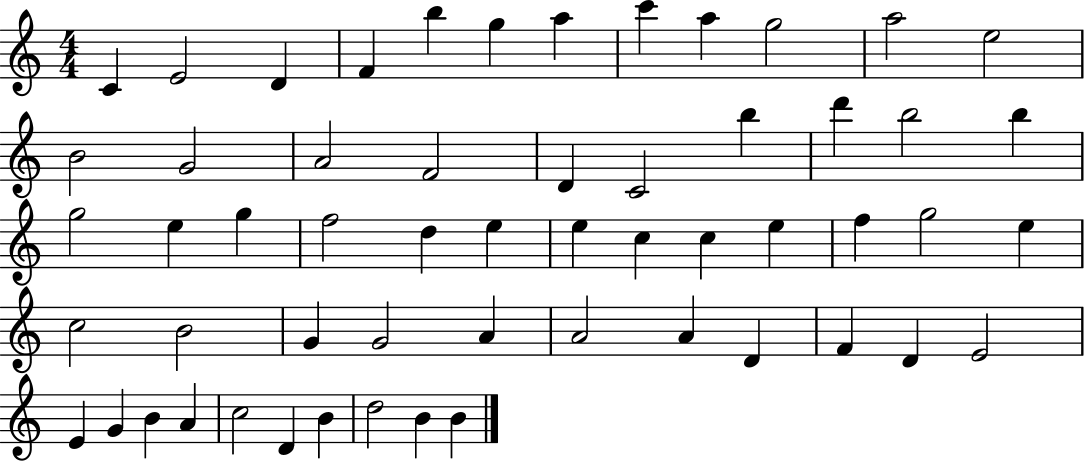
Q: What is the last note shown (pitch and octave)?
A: B4